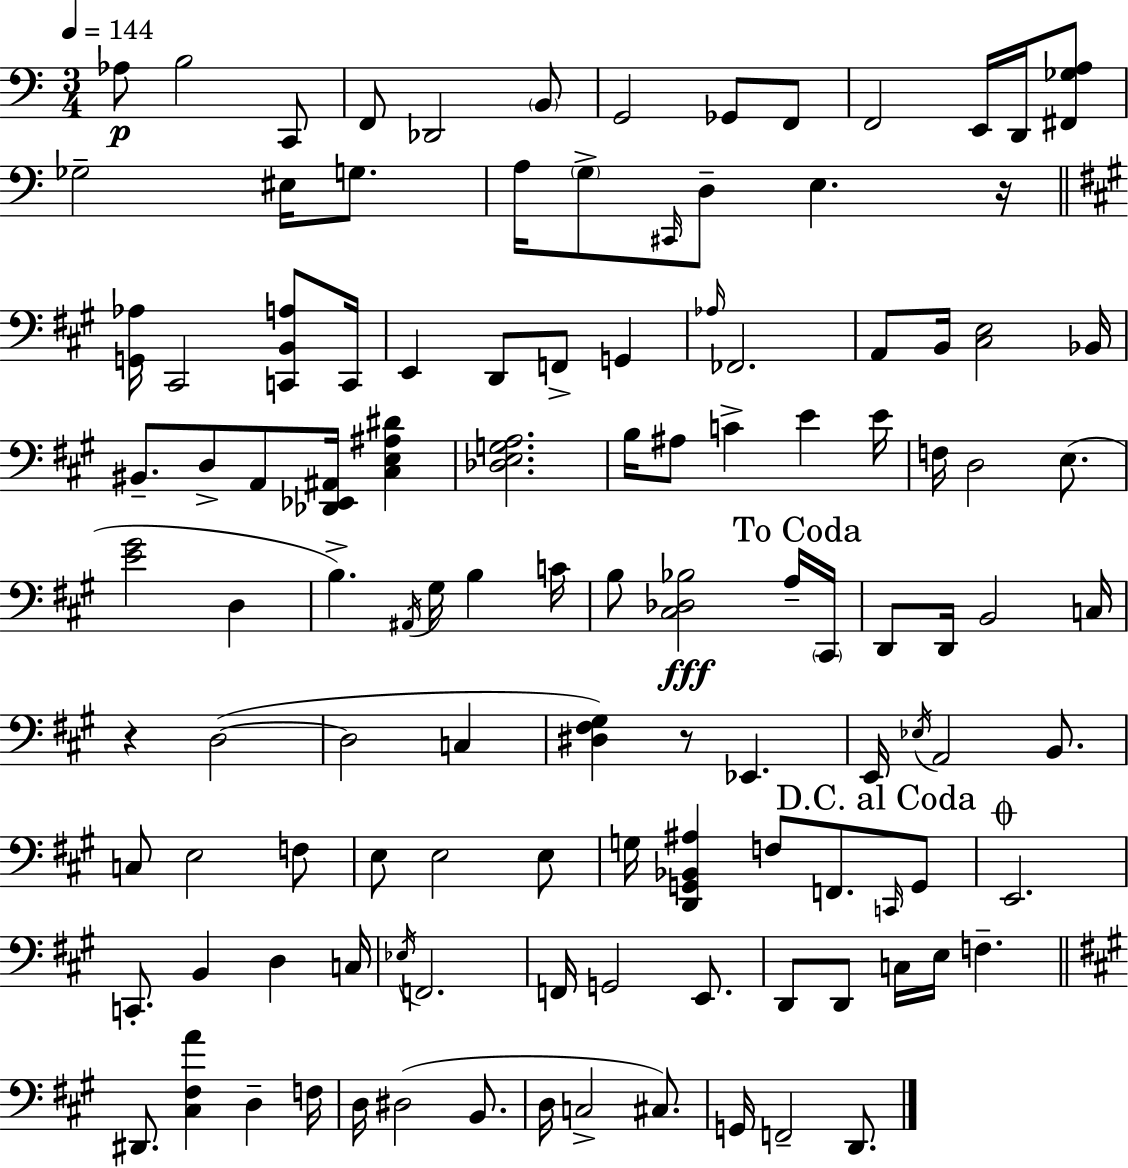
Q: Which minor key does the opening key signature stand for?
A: A minor